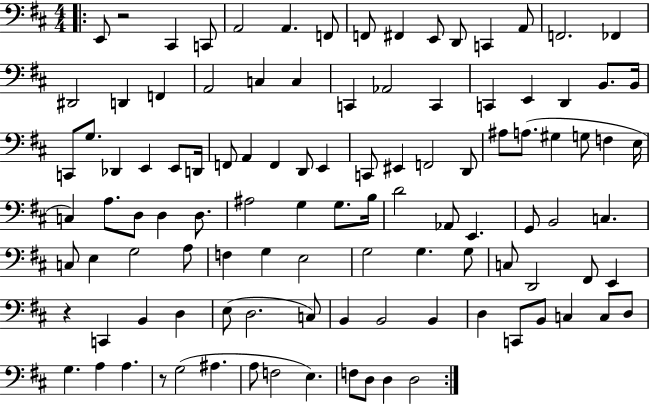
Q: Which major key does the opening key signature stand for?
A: D major